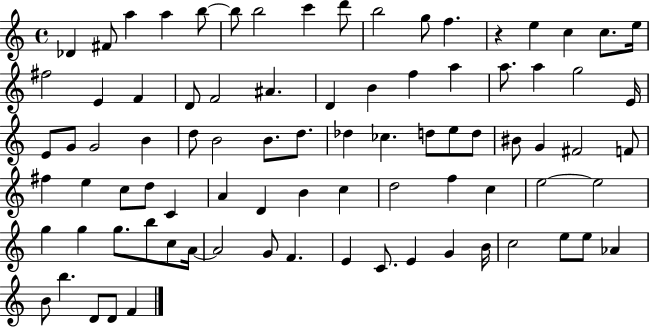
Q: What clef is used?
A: treble